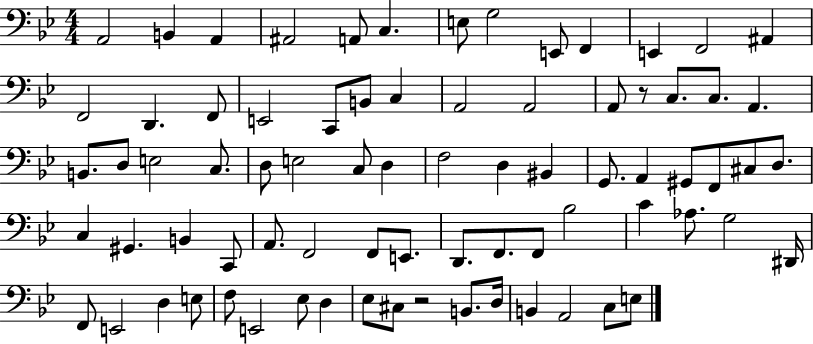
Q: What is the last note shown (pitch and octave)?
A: E3